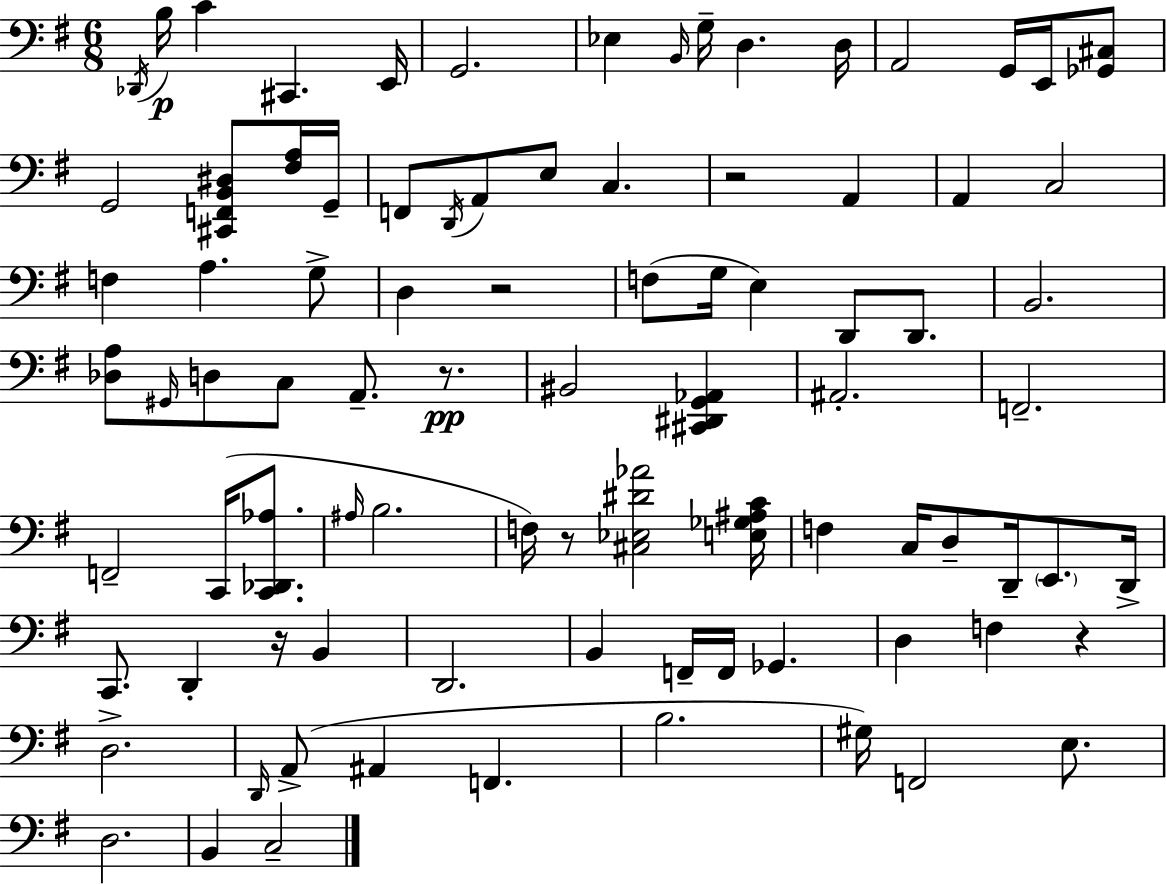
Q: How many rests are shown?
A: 6